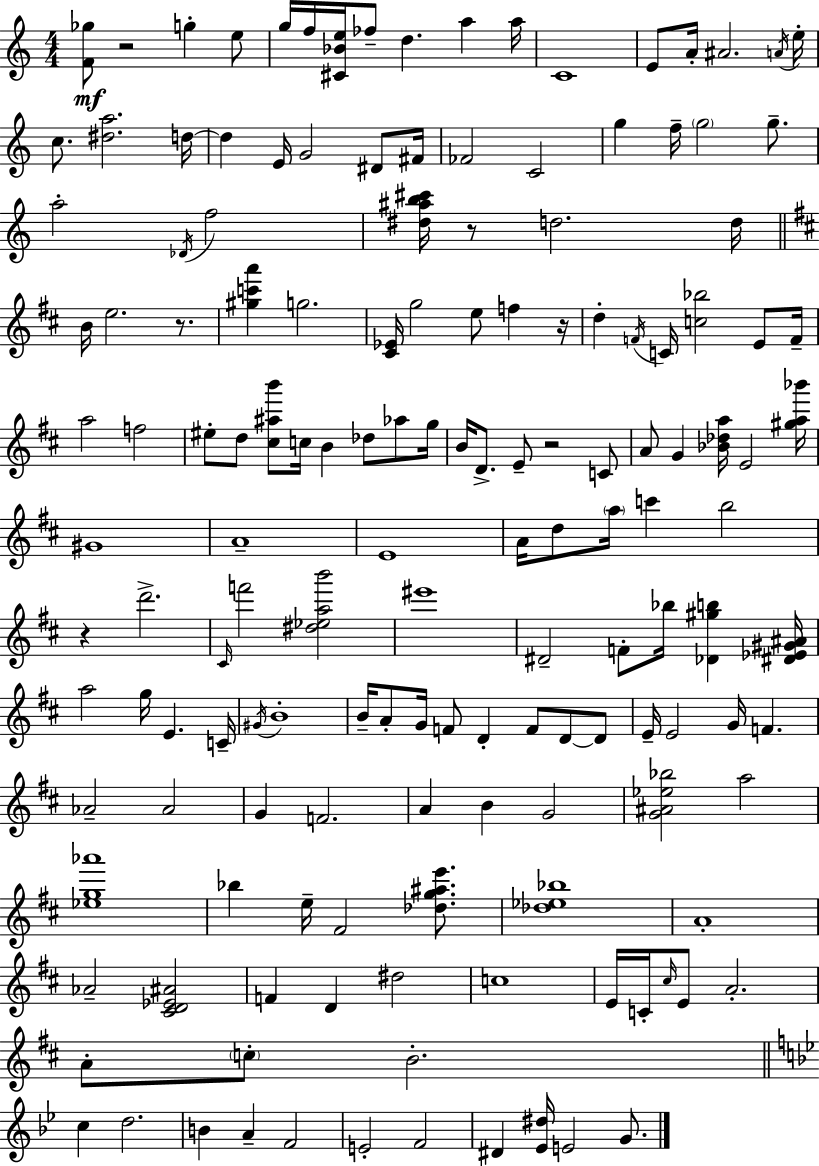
[F4,Gb5]/e R/h G5/q E5/e G5/s F5/s [C#4,Bb4,E5]/s Fb5/e D5/q. A5/q A5/s C4/w E4/e A4/s A#4/h. {A4/s} E5/s C5/e. [D#5,A5]/h. D5/s D5/q E4/s G4/h D#4/e F#4/s Fb4/h C4/h G5/q F5/s G5/h G5/e. A5/h {Db4/s} F5/h [D#5,A#5,B5,C#6]/s R/e D5/h. D5/s B4/s E5/h. R/e. [G#5,C6,A6]/q G5/h. [C#4,Eb4]/s G5/h E5/e F5/q R/s D5/q {F4/s} C4/s [C5,Bb5]/h E4/e F4/s A5/h F5/h E#5/e D5/e [C#5,A#5,B6]/e C5/s B4/q Db5/e Ab5/e G5/s B4/s D4/e. E4/e R/h C4/e A4/e G4/q [Bb4,Db5,A5]/s E4/h [G#5,A5,Bb6]/s G#4/w A4/w E4/w A4/s D5/e A5/s C6/q B5/h R/q D6/h. {C#4/s} F6/h [D#5,Eb5,A5,B6]/h E#6/w D#4/h F4/e Bb5/s [Db4,G#5,B5]/q [D#4,Eb4,G#4,A#4]/s A5/h G5/s E4/q. C4/s {G#4/s} B4/w B4/s A4/e G4/s F4/e D4/q F4/e D4/e D4/e E4/s E4/h G4/s F4/q. Ab4/h Ab4/h G4/q F4/h. A4/q B4/q G4/h [G4,A#4,Eb5,Bb5]/h A5/h [Eb5,G5,Ab6]/w Bb5/q E5/s F#4/h [Db5,G5,A#5,E6]/e. [Db5,Eb5,Bb5]/w A4/w Ab4/h [C#4,D4,Eb4,A#4]/h F4/q D4/q D#5/h C5/w E4/s C4/s {C#5/s} E4/e A4/h. A4/e C5/e B4/h. C5/q D5/h. B4/q A4/q F4/h E4/h F4/h D#4/q [Eb4,D#5]/s E4/h G4/e.